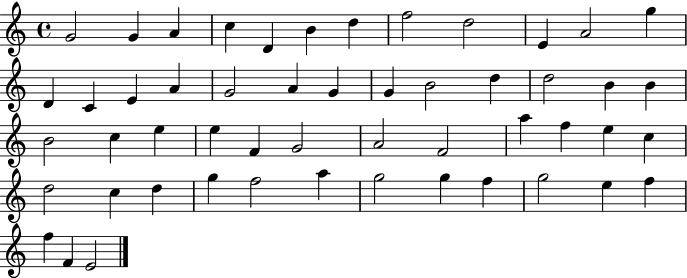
G4/h G4/q A4/q C5/q D4/q B4/q D5/q F5/h D5/h E4/q A4/h G5/q D4/q C4/q E4/q A4/q G4/h A4/q G4/q G4/q B4/h D5/q D5/h B4/q B4/q B4/h C5/q E5/q E5/q F4/q G4/h A4/h F4/h A5/q F5/q E5/q C5/q D5/h C5/q D5/q G5/q F5/h A5/q G5/h G5/q F5/q G5/h E5/q F5/q F5/q F4/q E4/h